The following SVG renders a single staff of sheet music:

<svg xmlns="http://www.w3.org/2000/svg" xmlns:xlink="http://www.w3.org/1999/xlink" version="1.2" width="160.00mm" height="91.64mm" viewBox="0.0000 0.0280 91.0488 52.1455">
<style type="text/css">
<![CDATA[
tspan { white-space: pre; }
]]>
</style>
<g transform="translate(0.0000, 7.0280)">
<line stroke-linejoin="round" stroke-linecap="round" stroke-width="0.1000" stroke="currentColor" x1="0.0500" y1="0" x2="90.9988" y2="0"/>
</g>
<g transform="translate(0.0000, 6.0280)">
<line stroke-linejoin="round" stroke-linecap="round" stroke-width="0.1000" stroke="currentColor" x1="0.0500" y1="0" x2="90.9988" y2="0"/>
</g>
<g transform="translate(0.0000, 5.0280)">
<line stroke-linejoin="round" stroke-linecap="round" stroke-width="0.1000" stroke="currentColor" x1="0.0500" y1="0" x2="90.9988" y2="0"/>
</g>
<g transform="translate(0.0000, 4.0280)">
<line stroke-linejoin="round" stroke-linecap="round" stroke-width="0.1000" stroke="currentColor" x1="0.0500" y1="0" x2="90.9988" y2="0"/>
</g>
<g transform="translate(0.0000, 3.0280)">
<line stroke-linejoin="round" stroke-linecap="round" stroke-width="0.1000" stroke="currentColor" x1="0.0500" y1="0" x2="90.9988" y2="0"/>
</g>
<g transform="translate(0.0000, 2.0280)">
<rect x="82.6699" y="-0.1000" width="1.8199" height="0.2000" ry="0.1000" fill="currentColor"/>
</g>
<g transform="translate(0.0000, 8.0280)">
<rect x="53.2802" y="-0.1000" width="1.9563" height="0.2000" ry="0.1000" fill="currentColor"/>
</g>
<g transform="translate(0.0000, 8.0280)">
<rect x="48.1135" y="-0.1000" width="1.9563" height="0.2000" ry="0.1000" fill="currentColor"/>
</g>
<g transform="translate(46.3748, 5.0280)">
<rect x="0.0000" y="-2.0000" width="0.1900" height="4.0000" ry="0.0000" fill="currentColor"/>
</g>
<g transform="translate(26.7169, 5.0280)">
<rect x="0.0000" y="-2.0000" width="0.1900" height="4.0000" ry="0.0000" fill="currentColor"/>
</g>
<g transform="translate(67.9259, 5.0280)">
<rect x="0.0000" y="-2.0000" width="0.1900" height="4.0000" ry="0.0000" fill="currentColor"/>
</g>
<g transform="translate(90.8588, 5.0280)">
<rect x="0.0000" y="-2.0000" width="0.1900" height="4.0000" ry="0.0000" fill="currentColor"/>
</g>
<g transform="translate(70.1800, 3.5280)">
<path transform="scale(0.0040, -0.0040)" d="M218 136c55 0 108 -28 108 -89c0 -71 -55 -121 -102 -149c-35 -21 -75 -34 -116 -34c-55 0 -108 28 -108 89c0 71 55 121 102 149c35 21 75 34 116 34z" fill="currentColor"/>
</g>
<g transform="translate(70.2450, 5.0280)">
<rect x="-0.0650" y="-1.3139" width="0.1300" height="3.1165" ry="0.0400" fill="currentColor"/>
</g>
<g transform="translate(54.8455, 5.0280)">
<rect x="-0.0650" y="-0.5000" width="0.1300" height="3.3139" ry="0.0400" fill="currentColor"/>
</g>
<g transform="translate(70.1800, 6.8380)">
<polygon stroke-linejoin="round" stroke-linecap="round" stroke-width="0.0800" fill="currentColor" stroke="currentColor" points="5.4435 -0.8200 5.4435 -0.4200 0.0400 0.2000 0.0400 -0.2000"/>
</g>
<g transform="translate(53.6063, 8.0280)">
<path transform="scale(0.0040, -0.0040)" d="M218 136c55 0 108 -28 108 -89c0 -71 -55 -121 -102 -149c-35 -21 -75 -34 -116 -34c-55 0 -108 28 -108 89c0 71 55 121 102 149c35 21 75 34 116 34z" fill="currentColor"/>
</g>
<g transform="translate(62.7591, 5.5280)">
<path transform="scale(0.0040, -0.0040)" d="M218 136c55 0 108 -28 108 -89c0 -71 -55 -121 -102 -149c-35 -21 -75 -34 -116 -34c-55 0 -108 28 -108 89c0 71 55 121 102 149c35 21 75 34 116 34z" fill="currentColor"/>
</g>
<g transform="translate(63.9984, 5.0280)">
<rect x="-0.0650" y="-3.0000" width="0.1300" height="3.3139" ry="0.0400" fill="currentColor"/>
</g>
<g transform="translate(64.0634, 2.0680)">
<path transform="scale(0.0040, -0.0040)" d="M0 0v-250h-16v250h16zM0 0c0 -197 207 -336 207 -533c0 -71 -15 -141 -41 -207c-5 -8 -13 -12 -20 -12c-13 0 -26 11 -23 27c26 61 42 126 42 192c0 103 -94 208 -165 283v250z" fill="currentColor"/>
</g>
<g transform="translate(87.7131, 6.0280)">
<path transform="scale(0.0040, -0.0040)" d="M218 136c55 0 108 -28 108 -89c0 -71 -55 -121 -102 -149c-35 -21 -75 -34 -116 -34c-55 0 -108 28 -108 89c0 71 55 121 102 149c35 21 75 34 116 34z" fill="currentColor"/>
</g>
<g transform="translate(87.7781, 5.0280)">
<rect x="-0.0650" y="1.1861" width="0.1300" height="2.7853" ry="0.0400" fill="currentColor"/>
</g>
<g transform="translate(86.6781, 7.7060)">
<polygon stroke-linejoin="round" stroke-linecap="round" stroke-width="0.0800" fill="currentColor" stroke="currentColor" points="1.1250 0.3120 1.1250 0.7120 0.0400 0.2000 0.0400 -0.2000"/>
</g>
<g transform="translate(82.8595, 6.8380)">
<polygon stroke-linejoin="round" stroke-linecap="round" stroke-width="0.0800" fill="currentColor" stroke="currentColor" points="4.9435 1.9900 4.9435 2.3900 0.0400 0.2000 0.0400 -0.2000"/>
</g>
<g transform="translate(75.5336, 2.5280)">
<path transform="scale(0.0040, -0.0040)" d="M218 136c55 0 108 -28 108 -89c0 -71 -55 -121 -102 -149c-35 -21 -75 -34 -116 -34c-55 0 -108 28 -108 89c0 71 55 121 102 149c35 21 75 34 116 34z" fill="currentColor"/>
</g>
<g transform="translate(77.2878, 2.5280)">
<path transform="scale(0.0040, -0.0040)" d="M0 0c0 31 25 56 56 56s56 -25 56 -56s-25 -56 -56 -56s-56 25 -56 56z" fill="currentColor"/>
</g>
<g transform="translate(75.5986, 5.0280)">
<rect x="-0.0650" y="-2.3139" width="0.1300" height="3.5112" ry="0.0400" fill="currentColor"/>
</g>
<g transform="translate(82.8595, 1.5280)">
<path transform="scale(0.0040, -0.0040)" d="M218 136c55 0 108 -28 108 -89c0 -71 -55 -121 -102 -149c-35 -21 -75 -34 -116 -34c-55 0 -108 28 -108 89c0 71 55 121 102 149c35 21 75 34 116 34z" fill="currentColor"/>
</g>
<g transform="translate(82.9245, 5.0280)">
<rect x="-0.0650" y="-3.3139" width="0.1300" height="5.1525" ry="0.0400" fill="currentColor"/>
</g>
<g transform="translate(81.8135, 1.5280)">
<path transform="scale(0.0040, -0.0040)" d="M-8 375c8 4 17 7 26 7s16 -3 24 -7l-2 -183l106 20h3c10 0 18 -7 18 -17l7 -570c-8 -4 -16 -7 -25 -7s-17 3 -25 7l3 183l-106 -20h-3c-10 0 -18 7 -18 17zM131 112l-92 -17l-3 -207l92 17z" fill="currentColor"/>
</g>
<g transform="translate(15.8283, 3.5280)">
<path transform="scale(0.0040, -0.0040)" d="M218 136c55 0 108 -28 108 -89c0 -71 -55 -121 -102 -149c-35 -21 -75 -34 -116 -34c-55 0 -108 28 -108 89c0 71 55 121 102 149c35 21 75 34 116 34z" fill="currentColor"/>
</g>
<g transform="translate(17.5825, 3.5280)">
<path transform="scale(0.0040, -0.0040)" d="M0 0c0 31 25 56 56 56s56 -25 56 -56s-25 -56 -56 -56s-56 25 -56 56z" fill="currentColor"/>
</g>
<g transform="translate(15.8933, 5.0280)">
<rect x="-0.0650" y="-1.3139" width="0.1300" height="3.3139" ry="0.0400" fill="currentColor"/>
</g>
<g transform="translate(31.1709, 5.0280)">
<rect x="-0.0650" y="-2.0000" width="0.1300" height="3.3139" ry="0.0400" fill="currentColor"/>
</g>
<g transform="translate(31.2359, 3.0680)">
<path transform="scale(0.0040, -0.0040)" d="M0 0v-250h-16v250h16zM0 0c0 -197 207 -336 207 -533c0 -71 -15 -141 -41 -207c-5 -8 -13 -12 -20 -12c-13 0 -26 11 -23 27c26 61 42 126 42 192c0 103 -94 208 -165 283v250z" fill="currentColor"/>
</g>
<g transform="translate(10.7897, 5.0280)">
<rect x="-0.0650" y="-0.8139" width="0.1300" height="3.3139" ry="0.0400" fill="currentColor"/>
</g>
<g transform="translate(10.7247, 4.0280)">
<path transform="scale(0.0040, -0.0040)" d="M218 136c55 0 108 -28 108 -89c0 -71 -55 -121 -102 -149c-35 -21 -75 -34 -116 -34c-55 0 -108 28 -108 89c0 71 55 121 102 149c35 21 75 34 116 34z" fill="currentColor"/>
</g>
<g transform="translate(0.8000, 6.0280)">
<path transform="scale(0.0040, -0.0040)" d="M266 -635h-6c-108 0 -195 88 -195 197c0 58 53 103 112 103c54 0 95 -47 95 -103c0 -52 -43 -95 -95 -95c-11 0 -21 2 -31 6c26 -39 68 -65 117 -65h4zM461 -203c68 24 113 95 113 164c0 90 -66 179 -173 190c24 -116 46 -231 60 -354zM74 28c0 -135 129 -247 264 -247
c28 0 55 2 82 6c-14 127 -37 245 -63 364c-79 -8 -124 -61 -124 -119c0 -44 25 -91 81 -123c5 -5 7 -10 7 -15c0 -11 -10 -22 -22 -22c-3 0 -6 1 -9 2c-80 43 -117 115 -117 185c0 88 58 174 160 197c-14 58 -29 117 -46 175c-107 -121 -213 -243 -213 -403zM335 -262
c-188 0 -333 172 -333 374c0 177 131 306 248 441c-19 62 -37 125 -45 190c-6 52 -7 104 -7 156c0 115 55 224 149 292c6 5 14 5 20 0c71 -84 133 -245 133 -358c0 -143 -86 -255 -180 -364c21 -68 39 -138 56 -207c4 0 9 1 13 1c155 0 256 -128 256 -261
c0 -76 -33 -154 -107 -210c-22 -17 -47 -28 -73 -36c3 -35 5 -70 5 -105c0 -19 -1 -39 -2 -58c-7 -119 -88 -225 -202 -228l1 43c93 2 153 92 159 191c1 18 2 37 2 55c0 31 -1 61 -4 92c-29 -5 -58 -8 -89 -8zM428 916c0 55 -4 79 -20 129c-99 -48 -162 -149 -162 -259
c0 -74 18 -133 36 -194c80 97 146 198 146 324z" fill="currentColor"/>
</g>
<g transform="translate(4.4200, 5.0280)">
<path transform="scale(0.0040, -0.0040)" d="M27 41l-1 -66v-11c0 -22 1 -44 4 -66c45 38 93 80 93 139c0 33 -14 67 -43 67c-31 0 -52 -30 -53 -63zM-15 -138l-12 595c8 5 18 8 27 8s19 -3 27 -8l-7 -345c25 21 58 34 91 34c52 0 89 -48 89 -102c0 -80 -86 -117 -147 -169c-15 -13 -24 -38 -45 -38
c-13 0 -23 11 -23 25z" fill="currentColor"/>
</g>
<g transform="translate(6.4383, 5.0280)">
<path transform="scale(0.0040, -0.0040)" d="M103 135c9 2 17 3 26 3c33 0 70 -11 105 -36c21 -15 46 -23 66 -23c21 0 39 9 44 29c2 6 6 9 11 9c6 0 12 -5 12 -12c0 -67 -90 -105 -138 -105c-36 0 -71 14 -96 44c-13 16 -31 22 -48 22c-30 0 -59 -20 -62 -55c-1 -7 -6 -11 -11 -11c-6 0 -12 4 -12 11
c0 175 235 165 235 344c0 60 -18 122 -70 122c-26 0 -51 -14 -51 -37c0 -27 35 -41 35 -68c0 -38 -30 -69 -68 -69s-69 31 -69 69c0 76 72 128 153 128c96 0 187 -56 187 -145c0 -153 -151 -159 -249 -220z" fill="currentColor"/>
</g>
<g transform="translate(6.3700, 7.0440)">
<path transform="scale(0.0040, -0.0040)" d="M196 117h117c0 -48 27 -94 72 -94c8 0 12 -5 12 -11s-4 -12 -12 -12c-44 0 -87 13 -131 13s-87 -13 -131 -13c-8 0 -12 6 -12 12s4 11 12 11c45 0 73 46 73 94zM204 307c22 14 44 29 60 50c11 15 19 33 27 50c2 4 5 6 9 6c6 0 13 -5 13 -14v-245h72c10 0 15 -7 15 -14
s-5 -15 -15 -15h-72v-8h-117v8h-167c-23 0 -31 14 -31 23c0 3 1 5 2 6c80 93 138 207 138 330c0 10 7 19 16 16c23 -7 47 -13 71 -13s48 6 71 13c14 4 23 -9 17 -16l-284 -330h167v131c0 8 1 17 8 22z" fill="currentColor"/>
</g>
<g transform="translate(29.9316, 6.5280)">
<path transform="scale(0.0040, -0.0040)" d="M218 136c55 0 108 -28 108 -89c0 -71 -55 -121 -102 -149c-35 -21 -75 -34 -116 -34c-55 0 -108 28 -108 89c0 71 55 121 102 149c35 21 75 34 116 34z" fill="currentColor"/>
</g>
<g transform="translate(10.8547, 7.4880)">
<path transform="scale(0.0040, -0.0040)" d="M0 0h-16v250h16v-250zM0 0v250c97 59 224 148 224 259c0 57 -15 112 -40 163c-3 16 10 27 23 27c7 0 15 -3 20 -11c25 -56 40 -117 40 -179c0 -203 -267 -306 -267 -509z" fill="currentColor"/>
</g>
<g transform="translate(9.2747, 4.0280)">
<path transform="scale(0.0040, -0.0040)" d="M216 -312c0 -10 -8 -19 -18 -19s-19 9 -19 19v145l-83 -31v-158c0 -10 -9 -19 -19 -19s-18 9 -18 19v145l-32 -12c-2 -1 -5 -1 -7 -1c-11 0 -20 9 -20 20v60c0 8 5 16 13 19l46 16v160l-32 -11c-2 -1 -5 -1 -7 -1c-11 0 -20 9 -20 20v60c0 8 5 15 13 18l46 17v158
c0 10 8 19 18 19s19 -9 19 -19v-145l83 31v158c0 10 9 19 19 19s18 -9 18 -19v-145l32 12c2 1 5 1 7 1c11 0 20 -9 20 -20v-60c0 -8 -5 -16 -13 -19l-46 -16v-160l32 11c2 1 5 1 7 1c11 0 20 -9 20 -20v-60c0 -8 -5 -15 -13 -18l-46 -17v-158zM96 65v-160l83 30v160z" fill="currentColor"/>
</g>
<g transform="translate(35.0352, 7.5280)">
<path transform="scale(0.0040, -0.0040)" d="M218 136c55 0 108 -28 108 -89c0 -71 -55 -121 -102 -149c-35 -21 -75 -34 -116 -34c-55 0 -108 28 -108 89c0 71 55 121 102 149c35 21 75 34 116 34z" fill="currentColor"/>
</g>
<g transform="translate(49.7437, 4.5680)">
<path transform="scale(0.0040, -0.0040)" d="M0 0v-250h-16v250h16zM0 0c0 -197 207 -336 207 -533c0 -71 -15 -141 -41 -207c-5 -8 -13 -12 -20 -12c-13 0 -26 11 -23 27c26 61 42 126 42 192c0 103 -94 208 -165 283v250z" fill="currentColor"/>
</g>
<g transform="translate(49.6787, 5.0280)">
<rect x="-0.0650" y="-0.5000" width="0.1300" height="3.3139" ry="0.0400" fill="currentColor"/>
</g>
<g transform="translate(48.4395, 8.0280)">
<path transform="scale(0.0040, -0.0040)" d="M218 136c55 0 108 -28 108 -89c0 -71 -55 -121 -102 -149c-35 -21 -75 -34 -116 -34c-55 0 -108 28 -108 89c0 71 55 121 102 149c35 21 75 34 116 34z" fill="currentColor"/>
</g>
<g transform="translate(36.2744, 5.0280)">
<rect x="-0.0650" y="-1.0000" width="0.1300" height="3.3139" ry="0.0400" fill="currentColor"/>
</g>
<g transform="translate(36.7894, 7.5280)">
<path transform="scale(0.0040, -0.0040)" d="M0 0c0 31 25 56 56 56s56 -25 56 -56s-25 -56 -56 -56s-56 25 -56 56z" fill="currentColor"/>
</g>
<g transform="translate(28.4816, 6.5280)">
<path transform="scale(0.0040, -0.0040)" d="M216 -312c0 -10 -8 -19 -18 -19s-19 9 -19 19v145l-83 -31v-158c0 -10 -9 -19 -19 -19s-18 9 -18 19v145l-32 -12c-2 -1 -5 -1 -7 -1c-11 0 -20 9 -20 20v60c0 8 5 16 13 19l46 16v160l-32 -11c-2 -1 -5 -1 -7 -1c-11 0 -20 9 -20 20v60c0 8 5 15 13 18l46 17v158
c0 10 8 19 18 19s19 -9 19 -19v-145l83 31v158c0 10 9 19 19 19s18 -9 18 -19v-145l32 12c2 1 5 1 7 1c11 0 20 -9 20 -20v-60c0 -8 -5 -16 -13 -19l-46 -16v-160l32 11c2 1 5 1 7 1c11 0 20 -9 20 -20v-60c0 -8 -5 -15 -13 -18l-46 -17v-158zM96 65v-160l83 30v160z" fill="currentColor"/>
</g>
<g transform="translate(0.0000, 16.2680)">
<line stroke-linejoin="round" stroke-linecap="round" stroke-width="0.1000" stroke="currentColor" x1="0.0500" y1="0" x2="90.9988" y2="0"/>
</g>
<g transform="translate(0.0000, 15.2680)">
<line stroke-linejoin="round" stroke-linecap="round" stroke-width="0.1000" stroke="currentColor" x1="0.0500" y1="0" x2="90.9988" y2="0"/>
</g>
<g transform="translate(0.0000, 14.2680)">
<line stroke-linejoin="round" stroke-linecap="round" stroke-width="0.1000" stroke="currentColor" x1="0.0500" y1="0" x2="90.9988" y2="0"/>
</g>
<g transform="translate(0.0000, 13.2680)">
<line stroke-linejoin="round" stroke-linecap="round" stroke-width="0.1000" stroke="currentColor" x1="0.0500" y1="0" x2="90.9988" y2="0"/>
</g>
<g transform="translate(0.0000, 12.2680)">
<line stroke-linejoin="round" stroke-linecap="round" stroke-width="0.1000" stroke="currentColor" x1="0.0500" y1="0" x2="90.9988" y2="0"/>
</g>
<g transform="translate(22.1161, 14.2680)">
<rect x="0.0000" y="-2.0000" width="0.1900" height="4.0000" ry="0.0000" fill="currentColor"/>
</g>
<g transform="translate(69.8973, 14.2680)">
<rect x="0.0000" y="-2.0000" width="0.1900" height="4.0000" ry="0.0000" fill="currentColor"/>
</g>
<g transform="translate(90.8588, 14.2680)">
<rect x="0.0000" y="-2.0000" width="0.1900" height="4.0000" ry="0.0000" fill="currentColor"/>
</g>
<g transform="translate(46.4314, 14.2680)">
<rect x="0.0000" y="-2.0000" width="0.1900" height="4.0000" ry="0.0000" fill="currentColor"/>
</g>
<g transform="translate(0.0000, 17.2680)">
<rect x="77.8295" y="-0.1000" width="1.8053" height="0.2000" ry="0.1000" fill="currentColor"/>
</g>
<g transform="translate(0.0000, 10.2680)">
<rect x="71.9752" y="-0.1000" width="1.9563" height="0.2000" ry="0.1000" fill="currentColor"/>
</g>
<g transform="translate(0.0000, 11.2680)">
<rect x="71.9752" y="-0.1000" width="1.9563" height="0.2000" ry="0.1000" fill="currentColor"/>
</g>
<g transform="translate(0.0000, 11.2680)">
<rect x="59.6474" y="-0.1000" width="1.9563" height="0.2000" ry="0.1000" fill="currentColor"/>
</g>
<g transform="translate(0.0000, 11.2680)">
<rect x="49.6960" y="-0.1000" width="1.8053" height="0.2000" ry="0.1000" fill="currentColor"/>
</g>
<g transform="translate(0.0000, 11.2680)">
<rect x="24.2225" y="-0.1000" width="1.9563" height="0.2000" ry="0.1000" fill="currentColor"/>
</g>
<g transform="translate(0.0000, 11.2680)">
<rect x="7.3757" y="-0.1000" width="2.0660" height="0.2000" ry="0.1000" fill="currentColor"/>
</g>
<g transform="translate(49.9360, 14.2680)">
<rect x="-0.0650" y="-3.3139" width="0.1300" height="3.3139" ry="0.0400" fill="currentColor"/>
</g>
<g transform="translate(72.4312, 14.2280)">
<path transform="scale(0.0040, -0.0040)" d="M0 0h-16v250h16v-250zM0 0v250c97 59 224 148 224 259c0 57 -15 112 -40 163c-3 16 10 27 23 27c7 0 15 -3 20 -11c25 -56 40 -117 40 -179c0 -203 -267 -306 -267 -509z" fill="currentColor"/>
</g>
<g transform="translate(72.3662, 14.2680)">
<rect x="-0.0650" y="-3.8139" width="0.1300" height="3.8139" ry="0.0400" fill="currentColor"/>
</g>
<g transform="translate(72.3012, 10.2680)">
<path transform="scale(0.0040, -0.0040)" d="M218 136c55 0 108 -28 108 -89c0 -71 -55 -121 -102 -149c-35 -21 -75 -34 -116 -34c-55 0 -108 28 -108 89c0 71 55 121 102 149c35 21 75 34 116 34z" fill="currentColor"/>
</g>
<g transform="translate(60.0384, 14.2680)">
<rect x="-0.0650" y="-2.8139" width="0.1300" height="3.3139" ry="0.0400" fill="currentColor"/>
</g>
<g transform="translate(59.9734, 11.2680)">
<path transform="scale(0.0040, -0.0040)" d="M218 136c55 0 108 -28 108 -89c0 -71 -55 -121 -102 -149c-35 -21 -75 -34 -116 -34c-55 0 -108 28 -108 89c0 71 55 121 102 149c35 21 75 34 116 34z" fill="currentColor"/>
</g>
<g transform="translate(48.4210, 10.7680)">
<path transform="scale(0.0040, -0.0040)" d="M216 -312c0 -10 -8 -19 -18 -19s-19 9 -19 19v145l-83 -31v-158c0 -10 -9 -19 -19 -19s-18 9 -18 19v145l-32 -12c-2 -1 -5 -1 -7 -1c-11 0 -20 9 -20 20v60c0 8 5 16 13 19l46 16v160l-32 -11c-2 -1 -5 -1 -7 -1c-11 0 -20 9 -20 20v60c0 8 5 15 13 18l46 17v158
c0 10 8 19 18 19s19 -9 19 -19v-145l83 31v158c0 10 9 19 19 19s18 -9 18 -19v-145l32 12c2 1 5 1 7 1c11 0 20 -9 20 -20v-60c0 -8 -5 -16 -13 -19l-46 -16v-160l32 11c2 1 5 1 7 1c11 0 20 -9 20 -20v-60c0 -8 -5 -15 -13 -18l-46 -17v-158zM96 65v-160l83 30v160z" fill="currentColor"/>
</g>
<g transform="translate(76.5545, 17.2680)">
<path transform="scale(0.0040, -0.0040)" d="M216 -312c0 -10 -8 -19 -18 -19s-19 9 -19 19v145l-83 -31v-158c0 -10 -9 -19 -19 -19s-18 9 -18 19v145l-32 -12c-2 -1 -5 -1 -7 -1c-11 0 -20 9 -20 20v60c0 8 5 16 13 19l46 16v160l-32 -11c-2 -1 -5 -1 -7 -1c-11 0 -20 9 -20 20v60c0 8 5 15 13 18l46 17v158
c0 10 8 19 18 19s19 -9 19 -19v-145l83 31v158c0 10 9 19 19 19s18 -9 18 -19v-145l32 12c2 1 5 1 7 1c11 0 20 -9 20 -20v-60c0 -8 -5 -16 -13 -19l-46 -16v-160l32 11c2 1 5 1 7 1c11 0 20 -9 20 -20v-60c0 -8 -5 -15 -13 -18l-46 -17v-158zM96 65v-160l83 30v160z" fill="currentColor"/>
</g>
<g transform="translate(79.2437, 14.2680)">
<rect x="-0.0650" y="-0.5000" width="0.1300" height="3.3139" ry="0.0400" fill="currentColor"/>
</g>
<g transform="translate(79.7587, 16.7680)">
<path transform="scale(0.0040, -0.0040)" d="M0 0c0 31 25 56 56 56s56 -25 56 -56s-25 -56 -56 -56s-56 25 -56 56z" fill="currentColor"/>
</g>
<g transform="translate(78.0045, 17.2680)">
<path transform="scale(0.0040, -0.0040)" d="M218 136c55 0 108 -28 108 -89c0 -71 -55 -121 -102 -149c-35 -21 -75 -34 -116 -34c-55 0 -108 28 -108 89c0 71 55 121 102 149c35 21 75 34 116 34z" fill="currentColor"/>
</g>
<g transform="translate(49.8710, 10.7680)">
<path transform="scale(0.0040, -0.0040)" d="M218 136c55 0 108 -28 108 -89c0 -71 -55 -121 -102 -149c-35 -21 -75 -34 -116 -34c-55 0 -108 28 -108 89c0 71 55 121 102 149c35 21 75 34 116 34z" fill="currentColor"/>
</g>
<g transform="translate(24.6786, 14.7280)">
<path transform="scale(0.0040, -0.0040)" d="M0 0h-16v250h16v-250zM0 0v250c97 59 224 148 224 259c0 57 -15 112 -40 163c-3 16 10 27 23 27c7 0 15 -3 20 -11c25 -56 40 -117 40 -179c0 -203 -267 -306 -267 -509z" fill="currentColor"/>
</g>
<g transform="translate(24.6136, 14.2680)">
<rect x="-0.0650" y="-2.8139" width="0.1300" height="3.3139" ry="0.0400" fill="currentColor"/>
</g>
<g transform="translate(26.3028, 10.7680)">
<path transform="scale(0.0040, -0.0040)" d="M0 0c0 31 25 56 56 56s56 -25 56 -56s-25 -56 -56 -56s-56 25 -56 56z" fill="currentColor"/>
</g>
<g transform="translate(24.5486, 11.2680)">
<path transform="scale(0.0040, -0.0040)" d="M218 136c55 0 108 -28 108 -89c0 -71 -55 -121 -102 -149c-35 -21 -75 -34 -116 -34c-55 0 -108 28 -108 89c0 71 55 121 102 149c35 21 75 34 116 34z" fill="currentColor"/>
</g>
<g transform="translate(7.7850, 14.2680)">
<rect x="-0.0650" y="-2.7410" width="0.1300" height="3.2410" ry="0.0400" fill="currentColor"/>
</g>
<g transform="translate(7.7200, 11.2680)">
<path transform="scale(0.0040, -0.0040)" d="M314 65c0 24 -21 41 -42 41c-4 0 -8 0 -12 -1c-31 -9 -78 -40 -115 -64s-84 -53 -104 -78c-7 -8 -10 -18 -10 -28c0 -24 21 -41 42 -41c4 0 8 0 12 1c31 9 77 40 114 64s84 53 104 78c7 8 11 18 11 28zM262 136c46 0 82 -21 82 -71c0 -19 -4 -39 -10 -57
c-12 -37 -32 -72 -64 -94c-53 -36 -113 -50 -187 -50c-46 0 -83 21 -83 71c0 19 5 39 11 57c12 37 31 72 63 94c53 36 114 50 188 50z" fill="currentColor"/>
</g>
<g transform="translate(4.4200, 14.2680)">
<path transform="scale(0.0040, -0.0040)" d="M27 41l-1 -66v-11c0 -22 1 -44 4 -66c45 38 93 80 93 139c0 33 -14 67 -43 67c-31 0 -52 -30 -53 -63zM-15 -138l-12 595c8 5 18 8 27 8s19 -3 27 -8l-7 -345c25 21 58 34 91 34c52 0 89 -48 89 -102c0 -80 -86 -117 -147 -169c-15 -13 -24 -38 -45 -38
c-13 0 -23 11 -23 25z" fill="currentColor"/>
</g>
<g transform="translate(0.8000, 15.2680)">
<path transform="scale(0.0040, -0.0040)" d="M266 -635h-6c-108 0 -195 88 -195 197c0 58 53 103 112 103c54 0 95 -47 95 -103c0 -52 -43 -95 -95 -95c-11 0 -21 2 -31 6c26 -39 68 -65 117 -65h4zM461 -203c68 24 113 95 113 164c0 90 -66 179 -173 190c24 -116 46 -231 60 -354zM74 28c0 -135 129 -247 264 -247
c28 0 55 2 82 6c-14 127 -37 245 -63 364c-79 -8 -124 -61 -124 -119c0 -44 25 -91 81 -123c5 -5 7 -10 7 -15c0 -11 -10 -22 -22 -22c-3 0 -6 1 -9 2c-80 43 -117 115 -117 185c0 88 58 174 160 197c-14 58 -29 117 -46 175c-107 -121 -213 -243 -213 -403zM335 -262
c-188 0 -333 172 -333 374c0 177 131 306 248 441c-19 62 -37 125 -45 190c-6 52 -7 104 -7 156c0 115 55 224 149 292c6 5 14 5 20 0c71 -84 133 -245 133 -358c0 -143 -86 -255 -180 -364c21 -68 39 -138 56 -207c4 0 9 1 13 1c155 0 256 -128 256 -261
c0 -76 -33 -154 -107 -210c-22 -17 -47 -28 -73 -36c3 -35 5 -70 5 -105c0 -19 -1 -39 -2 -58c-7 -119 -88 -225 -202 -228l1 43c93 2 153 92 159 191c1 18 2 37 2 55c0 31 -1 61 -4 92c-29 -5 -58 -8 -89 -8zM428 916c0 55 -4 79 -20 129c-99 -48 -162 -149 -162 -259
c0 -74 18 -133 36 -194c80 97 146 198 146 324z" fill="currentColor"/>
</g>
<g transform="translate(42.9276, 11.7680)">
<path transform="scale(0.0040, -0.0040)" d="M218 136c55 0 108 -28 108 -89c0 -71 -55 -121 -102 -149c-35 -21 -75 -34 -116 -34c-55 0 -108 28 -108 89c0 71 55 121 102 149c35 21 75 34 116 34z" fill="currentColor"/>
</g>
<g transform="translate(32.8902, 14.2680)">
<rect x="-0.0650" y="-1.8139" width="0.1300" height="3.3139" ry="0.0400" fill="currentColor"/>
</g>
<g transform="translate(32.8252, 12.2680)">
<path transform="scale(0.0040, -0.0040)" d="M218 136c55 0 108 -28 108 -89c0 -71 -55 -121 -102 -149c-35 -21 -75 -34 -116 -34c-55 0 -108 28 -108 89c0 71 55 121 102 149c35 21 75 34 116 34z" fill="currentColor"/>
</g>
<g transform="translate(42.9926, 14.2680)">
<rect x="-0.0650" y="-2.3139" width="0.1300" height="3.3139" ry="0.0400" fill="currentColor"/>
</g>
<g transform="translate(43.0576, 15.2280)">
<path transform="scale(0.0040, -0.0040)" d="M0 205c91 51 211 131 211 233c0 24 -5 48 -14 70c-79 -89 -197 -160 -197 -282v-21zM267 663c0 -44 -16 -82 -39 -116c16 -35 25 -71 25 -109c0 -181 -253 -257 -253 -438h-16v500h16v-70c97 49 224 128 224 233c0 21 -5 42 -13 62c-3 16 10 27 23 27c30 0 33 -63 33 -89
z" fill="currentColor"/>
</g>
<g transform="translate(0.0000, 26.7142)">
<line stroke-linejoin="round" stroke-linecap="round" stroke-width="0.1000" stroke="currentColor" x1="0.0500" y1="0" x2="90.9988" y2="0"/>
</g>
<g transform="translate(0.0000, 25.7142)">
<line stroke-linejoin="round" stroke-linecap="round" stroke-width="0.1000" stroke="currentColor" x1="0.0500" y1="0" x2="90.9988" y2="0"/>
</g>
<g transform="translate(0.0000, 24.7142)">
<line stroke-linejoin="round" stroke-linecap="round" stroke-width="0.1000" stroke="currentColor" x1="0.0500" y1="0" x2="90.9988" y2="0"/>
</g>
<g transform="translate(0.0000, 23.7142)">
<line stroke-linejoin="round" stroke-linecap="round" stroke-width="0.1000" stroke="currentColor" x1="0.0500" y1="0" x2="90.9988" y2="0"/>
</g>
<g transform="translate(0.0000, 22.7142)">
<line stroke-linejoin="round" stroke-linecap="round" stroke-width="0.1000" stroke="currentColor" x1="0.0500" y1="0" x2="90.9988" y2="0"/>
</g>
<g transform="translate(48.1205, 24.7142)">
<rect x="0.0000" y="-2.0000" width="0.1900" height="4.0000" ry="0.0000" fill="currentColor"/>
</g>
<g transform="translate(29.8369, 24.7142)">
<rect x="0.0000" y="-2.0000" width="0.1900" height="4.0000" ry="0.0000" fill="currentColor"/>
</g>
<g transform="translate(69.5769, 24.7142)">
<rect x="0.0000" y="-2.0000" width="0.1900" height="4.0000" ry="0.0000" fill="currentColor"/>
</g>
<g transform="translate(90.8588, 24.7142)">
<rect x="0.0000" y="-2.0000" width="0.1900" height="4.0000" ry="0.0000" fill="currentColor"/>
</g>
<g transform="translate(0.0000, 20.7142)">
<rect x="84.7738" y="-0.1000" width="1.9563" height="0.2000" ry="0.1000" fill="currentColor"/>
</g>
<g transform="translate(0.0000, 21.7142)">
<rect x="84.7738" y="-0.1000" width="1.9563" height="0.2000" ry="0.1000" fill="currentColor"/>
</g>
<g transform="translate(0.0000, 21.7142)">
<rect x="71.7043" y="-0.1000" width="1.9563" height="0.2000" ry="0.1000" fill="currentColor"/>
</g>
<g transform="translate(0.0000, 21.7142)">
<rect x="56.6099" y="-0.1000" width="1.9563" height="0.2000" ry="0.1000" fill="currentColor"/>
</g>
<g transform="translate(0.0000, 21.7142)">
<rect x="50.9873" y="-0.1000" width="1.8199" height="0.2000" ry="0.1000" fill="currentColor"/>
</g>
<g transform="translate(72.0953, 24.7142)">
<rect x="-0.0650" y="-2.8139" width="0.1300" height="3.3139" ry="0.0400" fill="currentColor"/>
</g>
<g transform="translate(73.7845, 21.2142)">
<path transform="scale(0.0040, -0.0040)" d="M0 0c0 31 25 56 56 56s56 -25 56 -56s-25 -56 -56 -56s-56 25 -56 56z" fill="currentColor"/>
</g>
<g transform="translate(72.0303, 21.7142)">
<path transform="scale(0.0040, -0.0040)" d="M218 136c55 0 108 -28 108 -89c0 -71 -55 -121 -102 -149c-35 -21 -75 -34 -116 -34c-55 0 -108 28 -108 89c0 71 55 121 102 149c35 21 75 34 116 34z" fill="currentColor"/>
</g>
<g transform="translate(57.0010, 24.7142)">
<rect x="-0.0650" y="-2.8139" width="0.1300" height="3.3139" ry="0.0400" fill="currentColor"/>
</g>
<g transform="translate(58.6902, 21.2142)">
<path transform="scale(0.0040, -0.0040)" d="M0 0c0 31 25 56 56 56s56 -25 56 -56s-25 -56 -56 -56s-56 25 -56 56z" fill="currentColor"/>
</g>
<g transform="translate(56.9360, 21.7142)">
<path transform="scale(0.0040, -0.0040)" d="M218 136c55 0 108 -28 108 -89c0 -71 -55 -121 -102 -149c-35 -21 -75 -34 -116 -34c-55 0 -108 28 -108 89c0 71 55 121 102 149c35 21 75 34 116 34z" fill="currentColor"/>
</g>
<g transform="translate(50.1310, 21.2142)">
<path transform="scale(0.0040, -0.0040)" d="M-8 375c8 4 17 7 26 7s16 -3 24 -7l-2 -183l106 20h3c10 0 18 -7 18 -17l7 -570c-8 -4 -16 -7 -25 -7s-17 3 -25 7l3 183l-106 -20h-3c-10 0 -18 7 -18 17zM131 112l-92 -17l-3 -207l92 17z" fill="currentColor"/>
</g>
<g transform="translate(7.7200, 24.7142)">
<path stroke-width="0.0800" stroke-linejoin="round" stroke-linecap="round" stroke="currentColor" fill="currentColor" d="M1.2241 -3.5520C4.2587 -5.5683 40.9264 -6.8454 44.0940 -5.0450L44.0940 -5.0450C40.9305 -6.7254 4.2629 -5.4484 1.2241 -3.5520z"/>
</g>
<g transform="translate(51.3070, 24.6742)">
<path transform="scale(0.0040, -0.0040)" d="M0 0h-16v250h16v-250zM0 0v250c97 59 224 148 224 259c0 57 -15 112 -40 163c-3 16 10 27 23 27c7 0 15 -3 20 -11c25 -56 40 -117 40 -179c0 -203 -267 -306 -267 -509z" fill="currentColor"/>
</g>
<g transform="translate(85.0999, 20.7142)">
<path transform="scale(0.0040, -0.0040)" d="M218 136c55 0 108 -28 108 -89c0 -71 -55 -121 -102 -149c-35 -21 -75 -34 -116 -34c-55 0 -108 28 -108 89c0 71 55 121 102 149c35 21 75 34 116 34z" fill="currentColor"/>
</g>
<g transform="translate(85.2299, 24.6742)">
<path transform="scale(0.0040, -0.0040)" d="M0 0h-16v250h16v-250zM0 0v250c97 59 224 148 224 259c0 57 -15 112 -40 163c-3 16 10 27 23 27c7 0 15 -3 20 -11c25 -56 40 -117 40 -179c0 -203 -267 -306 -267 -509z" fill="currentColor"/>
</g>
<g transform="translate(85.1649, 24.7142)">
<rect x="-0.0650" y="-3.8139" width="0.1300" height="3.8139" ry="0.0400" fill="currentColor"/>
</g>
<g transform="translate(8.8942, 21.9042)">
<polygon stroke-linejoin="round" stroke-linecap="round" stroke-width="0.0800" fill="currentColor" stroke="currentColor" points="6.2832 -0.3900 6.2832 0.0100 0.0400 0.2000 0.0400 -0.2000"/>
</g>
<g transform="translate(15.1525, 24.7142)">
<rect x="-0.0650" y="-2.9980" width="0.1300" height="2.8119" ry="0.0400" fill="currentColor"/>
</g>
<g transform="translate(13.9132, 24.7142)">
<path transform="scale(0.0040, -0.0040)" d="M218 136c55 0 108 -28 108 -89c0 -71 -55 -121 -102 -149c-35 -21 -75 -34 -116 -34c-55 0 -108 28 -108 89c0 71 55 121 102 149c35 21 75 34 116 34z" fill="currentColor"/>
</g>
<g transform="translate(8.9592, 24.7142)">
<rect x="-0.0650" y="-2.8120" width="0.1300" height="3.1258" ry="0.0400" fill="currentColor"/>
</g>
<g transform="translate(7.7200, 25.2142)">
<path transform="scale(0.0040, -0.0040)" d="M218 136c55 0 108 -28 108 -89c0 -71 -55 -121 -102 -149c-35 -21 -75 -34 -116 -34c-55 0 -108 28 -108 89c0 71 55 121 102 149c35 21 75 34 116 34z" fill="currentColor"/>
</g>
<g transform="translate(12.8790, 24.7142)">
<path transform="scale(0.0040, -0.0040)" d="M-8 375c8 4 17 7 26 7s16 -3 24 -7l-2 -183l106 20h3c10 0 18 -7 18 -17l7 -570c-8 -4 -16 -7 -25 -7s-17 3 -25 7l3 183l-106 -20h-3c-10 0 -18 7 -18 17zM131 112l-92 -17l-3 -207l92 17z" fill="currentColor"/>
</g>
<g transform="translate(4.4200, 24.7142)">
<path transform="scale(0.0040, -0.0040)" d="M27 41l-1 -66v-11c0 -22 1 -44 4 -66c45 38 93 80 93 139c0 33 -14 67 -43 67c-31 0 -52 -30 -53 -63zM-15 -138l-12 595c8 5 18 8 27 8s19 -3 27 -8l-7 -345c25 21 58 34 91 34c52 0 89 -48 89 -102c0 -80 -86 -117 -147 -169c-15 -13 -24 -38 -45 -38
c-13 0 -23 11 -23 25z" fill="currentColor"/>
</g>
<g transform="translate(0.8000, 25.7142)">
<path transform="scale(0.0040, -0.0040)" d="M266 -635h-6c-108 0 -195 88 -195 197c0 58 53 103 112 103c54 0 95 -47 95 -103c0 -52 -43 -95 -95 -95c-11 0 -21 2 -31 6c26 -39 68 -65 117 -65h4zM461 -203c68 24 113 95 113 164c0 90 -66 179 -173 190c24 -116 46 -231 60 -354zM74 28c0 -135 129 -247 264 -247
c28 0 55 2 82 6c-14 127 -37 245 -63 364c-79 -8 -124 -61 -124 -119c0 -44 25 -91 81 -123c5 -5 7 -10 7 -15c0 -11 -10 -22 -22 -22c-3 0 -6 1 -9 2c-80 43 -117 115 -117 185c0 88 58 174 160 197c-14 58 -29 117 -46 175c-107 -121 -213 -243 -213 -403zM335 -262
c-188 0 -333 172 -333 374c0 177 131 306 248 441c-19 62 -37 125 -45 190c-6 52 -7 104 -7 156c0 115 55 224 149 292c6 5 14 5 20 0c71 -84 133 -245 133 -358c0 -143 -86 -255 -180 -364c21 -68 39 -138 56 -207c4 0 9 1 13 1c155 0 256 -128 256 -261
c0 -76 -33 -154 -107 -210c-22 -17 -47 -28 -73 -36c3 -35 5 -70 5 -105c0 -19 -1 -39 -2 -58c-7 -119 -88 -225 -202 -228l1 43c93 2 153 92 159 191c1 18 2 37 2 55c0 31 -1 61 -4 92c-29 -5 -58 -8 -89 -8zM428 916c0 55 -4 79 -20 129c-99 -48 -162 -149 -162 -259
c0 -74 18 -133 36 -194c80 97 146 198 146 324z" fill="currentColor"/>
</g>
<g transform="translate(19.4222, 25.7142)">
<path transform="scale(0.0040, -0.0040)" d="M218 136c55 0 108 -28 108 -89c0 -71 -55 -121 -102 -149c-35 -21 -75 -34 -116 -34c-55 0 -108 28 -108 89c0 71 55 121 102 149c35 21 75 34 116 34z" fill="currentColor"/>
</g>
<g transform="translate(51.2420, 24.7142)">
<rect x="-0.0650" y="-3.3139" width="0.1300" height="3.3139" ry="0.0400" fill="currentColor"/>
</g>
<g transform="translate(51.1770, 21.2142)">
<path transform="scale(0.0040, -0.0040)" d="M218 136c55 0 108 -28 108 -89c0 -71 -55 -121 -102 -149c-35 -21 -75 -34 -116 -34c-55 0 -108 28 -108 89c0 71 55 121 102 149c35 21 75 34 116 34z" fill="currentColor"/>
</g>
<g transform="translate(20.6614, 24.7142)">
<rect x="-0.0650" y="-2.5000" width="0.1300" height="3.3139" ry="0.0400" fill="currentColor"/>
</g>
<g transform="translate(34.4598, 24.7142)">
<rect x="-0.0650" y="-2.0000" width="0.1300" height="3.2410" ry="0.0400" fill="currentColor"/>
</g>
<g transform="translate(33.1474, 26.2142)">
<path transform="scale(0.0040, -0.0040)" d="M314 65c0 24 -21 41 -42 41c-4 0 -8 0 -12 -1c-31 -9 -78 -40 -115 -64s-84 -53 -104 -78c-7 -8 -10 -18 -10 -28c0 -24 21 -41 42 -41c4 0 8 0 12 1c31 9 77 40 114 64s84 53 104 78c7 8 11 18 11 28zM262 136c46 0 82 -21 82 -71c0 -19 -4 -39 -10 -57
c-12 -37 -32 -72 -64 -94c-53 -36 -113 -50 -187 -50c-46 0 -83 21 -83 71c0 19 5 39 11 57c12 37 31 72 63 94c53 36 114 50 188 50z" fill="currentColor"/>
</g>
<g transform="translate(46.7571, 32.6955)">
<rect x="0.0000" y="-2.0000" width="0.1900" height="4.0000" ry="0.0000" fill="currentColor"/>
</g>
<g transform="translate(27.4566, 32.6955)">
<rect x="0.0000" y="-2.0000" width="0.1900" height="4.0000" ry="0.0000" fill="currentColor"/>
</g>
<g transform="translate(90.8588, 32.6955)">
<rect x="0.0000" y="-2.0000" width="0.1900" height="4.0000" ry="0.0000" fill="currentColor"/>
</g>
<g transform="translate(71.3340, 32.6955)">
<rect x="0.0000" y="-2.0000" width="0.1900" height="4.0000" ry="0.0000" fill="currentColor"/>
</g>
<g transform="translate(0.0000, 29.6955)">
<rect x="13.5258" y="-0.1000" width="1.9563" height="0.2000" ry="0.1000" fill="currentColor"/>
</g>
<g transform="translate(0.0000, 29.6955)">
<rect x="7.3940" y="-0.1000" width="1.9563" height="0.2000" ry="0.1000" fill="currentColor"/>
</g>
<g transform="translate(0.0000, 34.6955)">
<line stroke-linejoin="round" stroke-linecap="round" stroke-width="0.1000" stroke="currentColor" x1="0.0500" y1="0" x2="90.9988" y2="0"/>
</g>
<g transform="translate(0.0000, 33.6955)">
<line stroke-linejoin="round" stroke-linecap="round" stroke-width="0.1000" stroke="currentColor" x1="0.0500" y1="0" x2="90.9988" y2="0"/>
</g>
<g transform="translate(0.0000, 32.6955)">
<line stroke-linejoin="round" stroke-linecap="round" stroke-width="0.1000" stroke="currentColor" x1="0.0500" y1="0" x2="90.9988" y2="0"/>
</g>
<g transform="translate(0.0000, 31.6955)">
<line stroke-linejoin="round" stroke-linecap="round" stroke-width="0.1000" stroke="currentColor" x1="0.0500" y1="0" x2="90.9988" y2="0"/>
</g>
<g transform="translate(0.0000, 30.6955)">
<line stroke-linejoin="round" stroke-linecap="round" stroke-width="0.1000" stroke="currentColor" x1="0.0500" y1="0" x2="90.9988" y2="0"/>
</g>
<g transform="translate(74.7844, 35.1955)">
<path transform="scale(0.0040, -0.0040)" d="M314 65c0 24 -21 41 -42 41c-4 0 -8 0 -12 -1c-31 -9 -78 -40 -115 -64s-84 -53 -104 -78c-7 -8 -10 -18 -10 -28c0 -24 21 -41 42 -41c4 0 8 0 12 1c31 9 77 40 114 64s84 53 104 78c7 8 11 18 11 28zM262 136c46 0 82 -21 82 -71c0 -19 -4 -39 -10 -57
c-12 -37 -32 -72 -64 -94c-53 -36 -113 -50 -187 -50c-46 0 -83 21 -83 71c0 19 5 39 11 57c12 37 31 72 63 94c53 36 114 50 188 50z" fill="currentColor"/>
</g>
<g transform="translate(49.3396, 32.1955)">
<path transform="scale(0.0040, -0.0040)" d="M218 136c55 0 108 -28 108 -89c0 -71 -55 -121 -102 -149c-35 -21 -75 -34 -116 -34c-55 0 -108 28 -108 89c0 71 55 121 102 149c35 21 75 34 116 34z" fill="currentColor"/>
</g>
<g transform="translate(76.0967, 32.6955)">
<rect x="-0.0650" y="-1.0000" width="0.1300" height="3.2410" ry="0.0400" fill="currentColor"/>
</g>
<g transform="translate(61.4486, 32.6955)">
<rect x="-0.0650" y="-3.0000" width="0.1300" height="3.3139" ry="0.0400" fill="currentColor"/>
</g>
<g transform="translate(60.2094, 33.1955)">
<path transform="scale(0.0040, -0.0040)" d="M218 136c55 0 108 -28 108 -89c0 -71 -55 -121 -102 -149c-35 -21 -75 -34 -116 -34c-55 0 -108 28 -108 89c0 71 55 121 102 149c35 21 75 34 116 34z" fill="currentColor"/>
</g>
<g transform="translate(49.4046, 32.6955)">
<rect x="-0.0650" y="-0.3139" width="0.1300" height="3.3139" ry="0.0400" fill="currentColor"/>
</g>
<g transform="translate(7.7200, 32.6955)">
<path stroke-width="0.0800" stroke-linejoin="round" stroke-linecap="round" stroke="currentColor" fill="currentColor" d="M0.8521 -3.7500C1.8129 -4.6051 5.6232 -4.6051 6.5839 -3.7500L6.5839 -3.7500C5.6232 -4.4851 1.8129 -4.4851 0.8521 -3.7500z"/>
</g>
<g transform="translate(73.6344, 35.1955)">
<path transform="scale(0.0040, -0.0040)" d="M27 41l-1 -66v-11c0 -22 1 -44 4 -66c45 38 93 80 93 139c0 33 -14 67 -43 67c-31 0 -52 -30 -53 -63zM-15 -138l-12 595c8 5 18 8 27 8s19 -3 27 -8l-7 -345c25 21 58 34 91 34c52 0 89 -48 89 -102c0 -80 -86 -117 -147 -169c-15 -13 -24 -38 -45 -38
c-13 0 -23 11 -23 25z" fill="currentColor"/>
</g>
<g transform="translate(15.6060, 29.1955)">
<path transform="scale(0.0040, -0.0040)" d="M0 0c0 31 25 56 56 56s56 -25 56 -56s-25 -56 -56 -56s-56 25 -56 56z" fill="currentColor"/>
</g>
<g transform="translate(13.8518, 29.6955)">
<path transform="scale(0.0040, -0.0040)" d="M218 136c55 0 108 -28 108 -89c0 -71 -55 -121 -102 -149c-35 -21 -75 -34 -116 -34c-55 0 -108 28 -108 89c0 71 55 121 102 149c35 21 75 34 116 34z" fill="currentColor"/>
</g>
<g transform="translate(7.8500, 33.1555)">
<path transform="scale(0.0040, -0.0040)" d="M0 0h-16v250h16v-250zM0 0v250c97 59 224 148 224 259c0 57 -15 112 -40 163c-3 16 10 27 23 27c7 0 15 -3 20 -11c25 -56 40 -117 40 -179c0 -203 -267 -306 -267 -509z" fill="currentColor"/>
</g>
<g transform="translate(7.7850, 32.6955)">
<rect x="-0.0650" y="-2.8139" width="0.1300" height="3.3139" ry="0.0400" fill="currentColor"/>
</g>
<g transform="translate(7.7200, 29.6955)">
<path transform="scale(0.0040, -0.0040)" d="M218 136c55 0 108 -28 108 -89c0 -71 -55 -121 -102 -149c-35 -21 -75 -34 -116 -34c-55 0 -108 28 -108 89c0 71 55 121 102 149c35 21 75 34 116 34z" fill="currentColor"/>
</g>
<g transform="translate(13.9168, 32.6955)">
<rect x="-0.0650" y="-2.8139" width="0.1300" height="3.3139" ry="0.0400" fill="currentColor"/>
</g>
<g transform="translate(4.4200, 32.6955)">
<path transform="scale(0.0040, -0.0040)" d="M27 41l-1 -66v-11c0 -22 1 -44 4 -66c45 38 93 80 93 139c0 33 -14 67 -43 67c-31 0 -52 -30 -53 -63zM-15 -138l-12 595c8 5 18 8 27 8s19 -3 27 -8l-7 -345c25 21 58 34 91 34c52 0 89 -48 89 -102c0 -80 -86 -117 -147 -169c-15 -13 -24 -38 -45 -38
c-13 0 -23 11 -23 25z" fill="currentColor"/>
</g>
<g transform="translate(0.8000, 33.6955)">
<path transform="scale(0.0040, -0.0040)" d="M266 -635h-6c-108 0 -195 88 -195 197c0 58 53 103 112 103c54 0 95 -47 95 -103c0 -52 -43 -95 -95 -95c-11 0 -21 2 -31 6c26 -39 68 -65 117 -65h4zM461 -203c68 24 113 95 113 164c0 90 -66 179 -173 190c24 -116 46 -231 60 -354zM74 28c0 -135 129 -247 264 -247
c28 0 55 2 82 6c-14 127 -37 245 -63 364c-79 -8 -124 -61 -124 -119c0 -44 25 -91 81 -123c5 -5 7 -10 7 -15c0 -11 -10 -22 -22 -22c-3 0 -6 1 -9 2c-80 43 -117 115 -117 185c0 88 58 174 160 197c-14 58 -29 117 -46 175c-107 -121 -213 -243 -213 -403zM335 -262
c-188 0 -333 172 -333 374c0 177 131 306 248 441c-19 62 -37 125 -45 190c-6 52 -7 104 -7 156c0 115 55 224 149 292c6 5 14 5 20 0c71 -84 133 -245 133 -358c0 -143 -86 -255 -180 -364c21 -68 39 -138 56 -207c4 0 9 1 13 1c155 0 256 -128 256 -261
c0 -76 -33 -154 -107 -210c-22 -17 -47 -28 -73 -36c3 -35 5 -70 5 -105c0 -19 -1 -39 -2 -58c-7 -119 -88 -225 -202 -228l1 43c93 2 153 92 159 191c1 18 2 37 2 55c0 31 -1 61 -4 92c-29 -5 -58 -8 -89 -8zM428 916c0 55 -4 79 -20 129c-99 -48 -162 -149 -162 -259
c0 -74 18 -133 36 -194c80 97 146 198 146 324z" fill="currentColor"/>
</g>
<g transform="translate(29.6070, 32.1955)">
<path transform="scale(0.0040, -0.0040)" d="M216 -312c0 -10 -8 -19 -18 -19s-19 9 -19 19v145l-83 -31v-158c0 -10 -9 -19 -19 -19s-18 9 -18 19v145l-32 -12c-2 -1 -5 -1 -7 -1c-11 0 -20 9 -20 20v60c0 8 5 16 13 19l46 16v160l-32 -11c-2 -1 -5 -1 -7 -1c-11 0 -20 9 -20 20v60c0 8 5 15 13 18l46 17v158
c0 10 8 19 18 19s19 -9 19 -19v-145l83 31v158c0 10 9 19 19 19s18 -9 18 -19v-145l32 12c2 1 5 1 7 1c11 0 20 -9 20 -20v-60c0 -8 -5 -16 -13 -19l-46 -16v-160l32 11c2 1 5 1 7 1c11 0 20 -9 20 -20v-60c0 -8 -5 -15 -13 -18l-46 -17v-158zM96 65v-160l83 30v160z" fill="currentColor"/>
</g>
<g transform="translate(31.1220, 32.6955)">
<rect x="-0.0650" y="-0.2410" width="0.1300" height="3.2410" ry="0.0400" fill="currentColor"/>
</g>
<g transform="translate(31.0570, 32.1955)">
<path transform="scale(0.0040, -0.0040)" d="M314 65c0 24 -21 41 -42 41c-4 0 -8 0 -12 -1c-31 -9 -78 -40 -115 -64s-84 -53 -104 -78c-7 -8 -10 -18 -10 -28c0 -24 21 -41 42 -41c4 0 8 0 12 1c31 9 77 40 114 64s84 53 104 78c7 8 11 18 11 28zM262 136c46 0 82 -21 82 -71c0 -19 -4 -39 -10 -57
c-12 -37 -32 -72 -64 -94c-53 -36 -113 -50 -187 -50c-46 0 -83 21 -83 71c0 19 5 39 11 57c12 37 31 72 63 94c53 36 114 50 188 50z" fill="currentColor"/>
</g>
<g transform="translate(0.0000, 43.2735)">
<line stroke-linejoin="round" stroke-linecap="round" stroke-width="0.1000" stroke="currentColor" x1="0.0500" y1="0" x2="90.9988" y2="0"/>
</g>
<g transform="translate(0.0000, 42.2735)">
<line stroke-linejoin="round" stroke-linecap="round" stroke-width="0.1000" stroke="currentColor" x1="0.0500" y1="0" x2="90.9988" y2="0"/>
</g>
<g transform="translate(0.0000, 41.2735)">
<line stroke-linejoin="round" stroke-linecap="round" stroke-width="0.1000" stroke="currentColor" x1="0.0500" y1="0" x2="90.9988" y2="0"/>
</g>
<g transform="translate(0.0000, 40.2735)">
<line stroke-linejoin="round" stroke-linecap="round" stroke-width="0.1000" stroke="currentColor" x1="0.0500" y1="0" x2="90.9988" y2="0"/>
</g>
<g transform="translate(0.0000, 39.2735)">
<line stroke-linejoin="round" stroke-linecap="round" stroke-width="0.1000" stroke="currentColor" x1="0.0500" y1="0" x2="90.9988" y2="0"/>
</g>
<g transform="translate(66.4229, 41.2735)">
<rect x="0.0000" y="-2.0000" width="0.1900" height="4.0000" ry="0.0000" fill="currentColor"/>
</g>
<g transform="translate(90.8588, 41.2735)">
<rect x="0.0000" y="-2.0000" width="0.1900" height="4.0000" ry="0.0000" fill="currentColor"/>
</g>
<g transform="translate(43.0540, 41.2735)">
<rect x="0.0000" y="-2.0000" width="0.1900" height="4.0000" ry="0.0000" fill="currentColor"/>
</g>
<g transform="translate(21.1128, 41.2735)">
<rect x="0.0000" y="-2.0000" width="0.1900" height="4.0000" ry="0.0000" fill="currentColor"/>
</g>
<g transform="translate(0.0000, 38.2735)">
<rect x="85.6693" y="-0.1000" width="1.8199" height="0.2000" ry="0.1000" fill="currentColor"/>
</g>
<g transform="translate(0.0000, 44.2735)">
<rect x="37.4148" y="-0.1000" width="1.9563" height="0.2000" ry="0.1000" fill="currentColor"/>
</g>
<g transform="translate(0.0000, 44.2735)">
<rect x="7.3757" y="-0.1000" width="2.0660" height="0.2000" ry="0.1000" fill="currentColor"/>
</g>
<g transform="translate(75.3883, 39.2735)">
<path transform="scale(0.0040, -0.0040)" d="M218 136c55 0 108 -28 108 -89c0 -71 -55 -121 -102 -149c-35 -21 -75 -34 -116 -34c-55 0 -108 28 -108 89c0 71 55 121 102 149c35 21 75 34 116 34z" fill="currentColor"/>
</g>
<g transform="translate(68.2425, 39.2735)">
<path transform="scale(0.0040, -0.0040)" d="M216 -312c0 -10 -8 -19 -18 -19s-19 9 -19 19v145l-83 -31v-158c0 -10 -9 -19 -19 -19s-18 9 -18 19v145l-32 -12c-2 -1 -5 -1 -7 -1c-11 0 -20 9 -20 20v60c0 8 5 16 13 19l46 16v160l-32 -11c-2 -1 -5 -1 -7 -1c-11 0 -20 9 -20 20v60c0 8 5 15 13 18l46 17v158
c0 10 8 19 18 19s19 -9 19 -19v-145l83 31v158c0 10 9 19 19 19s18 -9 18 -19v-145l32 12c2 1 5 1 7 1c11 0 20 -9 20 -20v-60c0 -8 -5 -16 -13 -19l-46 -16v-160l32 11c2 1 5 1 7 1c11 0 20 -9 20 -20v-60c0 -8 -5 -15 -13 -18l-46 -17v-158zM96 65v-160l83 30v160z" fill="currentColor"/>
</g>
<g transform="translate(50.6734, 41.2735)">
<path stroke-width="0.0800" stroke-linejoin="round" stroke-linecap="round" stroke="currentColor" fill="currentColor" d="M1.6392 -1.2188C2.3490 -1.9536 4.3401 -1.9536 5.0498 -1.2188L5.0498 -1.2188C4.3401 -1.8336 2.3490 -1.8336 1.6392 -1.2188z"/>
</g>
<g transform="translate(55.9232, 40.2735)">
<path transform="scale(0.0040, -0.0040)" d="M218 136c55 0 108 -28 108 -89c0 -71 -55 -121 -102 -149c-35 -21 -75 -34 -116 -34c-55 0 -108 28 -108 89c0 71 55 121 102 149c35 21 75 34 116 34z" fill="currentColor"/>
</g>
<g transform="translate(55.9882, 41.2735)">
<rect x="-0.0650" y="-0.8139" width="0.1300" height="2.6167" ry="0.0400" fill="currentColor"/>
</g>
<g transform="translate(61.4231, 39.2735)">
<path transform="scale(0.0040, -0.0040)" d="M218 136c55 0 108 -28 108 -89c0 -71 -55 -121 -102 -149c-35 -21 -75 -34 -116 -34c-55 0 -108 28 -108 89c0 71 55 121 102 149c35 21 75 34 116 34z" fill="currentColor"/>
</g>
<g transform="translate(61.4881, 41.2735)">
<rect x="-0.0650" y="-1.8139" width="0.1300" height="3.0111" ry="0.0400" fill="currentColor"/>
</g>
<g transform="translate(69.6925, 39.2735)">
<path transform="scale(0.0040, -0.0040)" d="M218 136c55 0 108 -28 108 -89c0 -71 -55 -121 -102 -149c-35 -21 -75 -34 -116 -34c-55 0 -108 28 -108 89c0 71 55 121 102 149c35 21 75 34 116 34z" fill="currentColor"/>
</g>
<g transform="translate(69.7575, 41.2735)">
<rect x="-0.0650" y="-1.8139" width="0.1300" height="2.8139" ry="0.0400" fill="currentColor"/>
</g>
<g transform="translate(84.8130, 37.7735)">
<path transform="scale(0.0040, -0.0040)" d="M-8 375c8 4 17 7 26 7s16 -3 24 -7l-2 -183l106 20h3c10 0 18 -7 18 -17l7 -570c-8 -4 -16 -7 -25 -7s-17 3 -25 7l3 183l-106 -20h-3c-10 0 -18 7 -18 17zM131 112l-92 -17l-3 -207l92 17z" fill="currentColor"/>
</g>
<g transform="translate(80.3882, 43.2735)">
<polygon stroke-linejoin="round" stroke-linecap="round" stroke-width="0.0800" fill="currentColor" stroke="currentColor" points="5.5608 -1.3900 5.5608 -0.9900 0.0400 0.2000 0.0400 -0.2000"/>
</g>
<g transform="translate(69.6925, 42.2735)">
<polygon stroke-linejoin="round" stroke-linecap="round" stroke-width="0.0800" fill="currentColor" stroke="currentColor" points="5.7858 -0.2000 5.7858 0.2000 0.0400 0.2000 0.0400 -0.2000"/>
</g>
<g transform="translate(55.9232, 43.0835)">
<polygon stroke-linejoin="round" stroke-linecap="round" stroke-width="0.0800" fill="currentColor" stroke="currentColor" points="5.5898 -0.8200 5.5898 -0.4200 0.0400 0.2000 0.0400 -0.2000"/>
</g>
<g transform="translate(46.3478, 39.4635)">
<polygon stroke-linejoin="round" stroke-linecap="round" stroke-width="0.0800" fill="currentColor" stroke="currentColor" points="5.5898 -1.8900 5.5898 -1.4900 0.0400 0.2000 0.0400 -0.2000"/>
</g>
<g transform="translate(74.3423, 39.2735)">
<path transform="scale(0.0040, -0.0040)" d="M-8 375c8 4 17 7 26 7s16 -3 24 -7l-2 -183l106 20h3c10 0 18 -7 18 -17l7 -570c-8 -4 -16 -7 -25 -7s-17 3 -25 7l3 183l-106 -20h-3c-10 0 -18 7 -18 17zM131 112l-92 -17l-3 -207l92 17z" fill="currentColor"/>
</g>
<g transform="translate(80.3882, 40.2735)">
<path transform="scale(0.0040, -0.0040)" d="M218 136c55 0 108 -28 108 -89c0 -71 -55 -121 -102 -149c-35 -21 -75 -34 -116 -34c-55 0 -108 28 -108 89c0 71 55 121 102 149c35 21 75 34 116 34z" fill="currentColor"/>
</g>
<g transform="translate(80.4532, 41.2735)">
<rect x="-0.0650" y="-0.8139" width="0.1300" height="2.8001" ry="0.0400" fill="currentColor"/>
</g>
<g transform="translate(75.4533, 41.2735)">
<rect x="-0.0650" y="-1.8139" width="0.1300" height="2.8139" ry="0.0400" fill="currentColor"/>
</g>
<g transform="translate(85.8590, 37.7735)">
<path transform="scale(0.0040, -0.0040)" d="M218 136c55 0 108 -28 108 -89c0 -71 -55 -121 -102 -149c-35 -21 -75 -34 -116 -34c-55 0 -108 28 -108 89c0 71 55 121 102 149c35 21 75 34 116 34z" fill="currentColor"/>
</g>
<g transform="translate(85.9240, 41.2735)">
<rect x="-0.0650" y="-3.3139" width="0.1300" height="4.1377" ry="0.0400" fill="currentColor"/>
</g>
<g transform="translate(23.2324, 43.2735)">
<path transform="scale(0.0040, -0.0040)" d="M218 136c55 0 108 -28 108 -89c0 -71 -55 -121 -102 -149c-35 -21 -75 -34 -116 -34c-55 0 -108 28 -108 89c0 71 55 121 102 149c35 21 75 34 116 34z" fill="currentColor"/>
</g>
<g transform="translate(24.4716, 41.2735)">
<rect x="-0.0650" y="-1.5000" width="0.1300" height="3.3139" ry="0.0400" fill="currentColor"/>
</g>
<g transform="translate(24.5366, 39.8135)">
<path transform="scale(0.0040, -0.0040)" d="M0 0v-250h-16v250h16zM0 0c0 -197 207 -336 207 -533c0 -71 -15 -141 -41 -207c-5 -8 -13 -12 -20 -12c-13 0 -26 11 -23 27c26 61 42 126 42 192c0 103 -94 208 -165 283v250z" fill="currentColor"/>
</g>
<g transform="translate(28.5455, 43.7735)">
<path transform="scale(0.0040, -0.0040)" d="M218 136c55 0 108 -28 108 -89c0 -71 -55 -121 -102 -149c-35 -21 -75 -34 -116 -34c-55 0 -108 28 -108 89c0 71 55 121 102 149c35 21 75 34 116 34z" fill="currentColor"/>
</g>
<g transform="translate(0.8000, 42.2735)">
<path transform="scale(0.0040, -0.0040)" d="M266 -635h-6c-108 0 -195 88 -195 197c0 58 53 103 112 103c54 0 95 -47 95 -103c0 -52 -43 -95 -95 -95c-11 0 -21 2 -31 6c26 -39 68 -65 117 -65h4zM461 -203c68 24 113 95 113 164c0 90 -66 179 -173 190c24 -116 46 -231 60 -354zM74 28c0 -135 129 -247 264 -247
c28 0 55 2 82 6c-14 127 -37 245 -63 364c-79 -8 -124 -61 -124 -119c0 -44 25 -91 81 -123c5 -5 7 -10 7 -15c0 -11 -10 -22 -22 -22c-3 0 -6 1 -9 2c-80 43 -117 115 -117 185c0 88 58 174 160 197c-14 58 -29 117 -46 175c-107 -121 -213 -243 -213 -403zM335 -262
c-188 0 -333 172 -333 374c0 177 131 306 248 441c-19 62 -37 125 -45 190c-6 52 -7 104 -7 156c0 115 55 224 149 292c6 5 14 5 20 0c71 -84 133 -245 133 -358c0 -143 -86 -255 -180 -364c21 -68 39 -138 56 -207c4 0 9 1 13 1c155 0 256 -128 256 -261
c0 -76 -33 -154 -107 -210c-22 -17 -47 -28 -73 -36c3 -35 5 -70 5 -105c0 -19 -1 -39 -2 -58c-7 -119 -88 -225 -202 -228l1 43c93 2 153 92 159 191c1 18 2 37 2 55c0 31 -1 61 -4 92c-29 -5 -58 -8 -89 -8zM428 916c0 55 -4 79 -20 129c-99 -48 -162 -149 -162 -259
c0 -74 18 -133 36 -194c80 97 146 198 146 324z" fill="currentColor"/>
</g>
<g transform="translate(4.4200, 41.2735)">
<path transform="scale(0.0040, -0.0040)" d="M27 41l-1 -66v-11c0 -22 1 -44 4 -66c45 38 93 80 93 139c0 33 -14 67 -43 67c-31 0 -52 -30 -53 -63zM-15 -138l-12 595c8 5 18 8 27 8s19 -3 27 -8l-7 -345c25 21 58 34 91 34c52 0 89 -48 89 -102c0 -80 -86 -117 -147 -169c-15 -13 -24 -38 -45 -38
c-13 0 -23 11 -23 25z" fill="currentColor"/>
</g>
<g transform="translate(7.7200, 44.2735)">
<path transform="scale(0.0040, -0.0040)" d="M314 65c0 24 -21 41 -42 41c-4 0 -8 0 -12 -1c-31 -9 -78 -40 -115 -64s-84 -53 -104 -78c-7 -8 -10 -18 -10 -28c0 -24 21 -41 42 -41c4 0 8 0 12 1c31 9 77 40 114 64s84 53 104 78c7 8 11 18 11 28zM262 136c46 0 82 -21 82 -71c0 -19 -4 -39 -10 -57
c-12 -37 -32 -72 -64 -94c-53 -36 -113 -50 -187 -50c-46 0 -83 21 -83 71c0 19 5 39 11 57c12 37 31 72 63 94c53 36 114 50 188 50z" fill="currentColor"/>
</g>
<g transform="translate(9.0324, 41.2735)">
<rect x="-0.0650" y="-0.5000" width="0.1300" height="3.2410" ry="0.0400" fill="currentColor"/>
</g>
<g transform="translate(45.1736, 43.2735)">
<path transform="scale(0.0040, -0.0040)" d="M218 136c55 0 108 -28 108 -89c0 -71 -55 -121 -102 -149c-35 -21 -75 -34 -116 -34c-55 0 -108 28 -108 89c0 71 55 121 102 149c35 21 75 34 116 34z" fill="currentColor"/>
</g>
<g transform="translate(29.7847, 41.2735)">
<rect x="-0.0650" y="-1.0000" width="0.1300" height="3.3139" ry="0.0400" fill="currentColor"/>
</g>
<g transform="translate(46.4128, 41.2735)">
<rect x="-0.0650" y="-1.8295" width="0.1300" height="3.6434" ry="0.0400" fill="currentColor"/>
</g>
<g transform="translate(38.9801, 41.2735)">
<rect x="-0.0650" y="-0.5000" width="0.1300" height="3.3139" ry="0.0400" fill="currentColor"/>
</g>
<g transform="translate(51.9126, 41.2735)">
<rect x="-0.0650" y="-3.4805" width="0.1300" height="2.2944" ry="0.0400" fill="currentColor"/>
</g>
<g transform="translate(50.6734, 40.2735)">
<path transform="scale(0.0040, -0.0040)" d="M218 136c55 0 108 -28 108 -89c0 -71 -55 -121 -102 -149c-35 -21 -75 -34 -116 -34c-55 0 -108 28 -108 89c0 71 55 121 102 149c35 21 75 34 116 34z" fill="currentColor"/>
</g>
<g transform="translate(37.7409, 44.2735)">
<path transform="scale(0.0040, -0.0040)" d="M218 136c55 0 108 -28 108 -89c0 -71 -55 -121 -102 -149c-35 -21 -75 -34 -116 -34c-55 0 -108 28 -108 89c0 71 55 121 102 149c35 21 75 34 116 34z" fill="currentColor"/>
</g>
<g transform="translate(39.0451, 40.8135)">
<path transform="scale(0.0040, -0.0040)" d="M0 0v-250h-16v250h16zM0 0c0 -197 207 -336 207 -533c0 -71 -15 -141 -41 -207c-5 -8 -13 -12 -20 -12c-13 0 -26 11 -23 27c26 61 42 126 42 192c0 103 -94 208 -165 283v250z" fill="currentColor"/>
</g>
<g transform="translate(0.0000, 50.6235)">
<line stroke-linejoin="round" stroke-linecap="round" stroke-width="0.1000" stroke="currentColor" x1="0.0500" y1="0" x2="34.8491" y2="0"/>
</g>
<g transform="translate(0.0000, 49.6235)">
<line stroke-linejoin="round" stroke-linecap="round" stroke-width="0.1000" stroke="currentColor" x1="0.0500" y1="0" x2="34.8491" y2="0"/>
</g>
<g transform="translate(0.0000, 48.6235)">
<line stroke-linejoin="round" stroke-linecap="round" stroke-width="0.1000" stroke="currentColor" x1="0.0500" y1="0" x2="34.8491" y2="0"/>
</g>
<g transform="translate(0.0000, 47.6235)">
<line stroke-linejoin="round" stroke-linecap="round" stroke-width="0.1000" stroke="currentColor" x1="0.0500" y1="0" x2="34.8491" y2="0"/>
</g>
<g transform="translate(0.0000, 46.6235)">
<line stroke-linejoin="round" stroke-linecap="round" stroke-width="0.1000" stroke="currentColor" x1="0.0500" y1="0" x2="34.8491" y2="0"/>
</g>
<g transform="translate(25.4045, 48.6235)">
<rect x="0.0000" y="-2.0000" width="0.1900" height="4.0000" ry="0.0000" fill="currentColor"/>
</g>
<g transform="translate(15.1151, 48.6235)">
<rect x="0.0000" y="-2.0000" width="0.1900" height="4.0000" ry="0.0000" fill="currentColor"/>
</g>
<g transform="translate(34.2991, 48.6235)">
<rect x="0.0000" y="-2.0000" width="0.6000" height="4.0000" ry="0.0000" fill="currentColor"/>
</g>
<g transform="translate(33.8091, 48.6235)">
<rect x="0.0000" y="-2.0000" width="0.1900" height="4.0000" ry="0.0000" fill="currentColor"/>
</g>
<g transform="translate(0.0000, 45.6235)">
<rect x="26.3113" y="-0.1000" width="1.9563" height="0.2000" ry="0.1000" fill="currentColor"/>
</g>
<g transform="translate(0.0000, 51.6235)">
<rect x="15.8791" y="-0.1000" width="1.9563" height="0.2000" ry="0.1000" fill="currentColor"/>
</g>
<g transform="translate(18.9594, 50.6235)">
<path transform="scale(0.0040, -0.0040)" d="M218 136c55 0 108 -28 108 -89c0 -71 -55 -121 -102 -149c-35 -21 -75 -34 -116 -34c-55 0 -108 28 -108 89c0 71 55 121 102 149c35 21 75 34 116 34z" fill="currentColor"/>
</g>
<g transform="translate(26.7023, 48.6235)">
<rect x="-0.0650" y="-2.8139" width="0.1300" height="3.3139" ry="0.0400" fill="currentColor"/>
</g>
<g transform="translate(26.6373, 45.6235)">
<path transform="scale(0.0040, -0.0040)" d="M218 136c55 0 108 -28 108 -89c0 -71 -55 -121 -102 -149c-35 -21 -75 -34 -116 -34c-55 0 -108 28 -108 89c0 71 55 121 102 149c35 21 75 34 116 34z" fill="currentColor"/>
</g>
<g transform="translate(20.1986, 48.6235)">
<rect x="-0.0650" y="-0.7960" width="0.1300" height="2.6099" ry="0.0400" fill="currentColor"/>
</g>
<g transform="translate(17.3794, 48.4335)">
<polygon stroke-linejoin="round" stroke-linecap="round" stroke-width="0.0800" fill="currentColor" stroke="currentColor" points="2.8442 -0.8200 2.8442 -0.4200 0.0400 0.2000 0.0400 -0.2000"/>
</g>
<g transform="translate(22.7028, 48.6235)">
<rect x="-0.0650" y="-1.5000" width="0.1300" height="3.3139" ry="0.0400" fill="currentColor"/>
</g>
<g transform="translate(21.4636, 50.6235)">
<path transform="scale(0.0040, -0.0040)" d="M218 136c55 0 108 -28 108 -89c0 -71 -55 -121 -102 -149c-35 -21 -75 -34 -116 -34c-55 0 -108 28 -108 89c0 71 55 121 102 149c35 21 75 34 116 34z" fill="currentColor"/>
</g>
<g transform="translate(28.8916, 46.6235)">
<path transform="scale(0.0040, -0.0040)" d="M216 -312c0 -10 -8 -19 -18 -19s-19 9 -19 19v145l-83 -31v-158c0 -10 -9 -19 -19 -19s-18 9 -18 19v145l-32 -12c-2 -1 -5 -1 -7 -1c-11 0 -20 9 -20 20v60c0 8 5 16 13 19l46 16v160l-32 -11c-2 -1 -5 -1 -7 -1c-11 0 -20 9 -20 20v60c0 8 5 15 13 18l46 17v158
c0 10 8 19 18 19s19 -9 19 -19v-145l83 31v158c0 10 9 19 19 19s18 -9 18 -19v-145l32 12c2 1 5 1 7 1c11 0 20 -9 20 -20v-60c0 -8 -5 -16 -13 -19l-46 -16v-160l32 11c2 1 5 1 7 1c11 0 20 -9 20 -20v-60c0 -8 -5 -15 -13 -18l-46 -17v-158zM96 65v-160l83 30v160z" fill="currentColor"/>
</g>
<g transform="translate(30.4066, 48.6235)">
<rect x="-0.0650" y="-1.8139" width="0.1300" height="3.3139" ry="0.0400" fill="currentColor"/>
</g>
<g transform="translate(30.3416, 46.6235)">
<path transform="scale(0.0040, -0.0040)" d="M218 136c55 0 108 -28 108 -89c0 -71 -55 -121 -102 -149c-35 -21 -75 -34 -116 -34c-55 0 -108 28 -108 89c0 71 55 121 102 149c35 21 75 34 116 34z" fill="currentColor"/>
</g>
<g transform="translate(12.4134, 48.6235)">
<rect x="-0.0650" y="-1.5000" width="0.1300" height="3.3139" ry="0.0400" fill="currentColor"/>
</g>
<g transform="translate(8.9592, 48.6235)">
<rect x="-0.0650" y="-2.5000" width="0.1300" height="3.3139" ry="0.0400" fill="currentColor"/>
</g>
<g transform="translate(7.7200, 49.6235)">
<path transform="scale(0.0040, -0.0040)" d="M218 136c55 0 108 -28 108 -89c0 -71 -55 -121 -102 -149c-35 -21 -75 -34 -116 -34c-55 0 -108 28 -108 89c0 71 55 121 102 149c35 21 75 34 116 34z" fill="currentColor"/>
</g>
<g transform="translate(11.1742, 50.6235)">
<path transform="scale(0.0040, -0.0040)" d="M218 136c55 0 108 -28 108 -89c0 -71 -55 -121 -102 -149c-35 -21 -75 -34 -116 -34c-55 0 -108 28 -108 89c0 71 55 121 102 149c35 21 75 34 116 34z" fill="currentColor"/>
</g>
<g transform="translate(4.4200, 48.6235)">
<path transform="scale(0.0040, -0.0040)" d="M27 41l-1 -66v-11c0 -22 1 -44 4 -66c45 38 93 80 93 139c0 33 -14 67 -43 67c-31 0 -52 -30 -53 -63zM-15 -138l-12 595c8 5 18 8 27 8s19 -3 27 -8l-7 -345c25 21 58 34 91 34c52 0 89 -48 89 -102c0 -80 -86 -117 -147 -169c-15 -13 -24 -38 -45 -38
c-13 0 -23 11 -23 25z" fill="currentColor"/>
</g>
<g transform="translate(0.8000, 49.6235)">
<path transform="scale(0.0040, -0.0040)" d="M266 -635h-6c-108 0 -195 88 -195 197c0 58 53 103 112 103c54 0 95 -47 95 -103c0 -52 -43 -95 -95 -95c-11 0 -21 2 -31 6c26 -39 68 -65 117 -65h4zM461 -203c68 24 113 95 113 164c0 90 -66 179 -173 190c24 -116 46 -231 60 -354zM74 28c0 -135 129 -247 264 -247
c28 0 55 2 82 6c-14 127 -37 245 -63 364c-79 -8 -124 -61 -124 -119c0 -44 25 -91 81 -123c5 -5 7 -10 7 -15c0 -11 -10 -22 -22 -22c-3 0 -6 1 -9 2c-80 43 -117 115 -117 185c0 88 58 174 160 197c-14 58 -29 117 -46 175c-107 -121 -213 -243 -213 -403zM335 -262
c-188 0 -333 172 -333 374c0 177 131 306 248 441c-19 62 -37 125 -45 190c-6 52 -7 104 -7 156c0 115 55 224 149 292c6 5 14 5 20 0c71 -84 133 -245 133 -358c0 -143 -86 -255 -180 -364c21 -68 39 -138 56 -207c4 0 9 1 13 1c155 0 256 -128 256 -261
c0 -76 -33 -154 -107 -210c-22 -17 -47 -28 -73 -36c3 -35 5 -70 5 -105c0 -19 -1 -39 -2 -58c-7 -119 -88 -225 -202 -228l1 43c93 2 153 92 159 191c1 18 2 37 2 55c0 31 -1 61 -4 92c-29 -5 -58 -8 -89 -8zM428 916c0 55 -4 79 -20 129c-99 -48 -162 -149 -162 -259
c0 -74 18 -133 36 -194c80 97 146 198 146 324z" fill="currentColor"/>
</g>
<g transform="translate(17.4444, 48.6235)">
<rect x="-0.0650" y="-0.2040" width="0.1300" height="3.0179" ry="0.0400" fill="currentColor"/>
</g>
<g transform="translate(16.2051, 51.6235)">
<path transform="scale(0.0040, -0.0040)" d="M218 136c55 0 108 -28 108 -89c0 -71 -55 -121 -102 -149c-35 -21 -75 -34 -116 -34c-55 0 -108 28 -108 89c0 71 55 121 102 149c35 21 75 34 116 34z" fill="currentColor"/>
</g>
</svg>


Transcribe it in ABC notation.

X:1
T:
M:2/4
L:1/8
K:F
^d e3 | ^F D3 | C C2 A | e g3/2 =b G/2 |
a4 | a3/2 f2 g/2 | ^b2 a2 | c' ^C3 |
(A =B G2 | F4 | =b) a3 | a3 c' |
a- a3 | ^c4 | c2 A2 | _D4 |
C4 | E D2 C | E d- d f | ^f =f d =b |
G2 E2 | C E E2 | a2 ^f2 |]